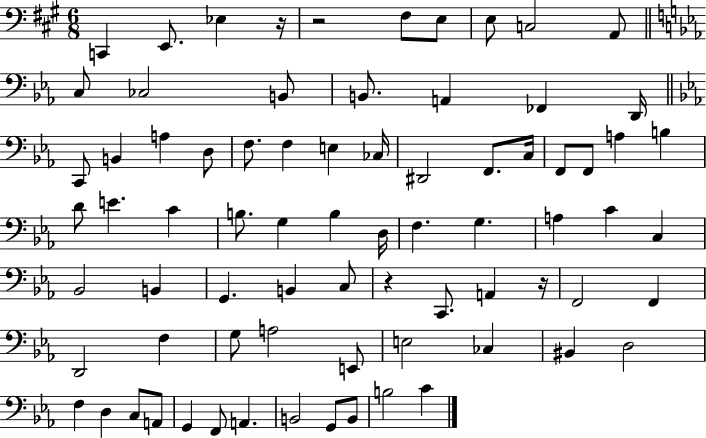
{
  \clef bass
  \numericTimeSignature
  \time 6/8
  \key a \major
  c,4 e,8. ees4 r16 | r2 fis8 e8 | e8 c2 a,8 | \bar "||" \break \key c \minor c8 ces2 b,8 | b,8. a,4 fes,4 d,16 | \bar "||" \break \key ees \major c,8 b,4 a4 d8 | f8. f4 e4 ces16 | dis,2 f,8. c16 | f,8 f,8 a4 b4 | \break d'8 e'4. c'4 | b8. g4 b4 d16 | f4. g4. | a4 c'4 c4 | \break bes,2 b,4 | g,4. b,4 c8 | r4 c,8. a,4 r16 | f,2 f,4 | \break d,2 f4 | g8 a2 e,8 | e2 ces4 | bis,4 d2 | \break f4 d4 c8 a,8 | g,4 f,8 a,4. | b,2 g,8 b,8 | b2 c'4 | \break \bar "|."
}